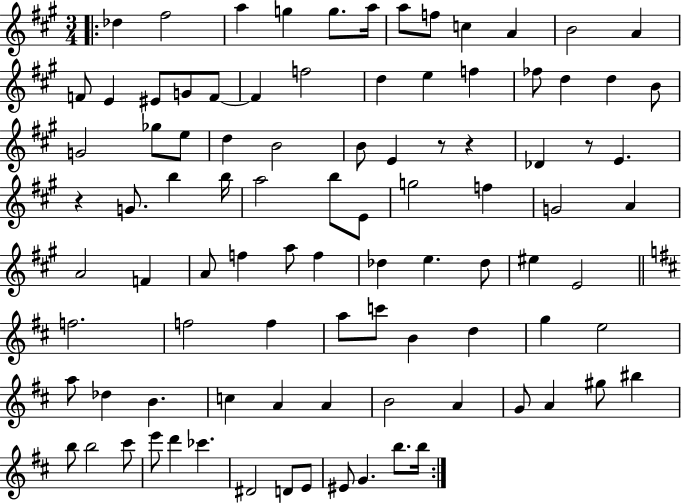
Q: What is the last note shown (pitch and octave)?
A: B5